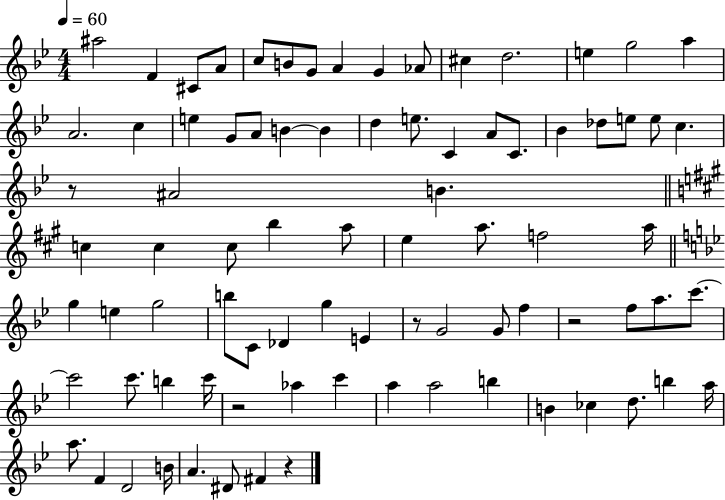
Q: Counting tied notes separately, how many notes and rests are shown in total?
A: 83